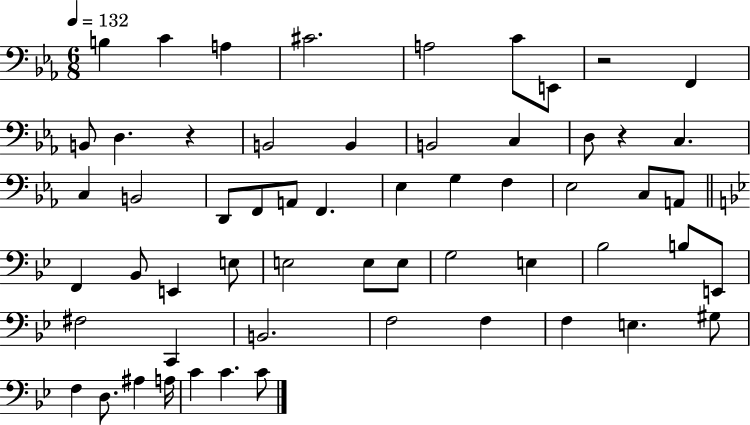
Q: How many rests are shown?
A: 3